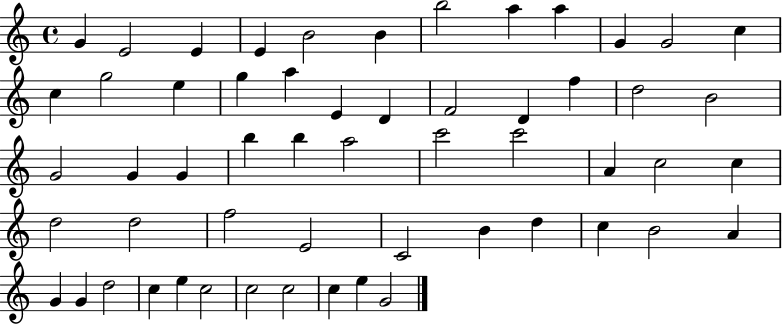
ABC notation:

X:1
T:
M:C
L:1/8
K:C
G2 E4 E2 | E2 B4 B2 | b4 a2 a2 | G2 G4 c2 |
c2 g4 e2 | g2 a2 E2 D2 | F4 D2 f2 | d4 B4 |
G4 G2 G2 | b2 b2 a4 | c'4 c'4 | A2 c4 c2 |
d4 d4 | f4 E4 | C4 B2 d2 | c2 B4 A2 |
G2 G2 d4 | c2 e2 c4 | c4 c4 | c2 e2 G4 |]